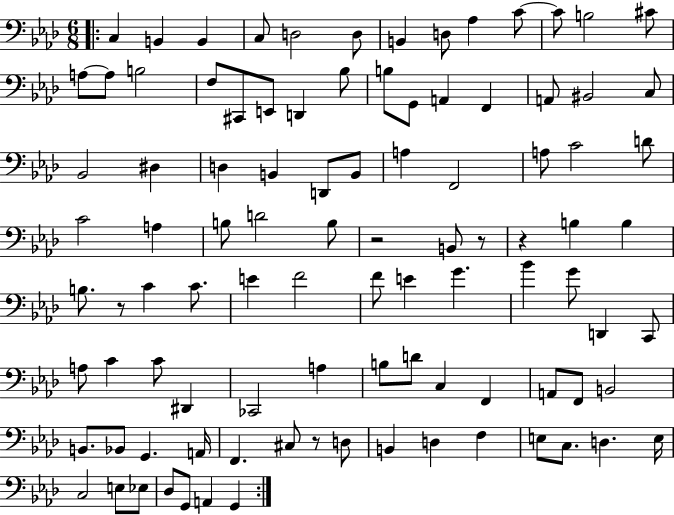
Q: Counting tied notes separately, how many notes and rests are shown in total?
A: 98